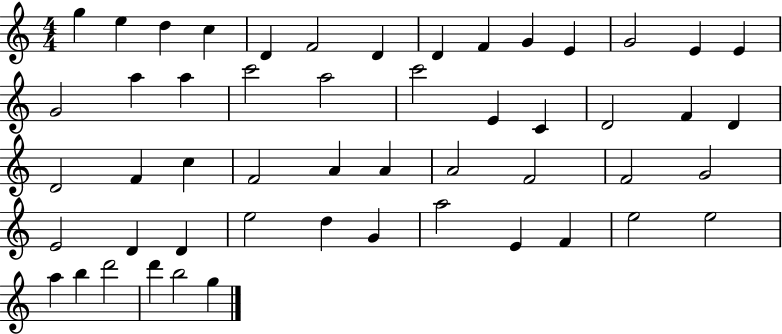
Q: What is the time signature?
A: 4/4